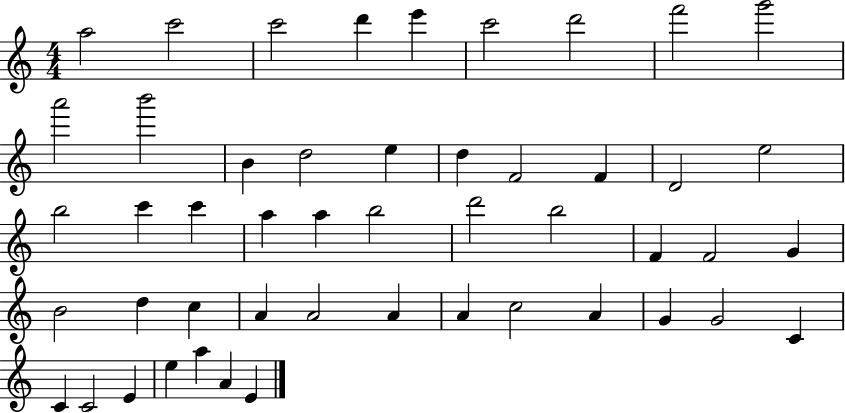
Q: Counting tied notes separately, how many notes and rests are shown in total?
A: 49